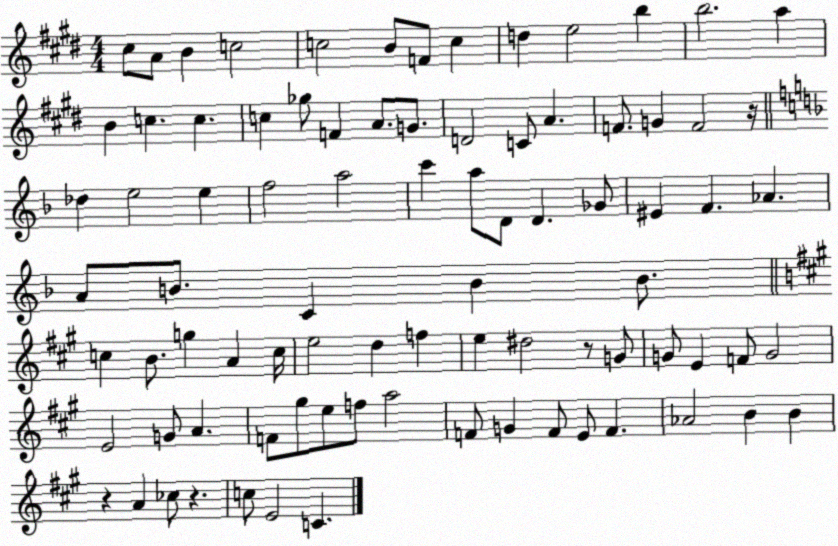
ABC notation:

X:1
T:
M:4/4
L:1/8
K:E
c A B2 =c4 | =c4 B =F =c2 | =d2 e4 b2 | b6 a2 |
B2 =c3 =c3 | =c2 _g =F2 A3/2 =G3/2 | =D4 =C A3 | =F3/2 =G2 =F4 z/2 ||
K:F
_d2 e4 e2 | f4 a4 | c'2 a D D3 _G | ^E2 F3 _A3 |
A =B3/2 C2 =B2 =B3/2 ||
K:A
=c2 B3/2 =g2 A2 =c/2 | e4 d2 =f2 | e2 ^d4 z =G | =G E2 =F =G4 |
E4 =G A3 | =F g e =f a4 | =F =G2 =F E =F3 | _A4 B2 B2 |
z2 A2 _c z3 | =c E4 =C3 |]